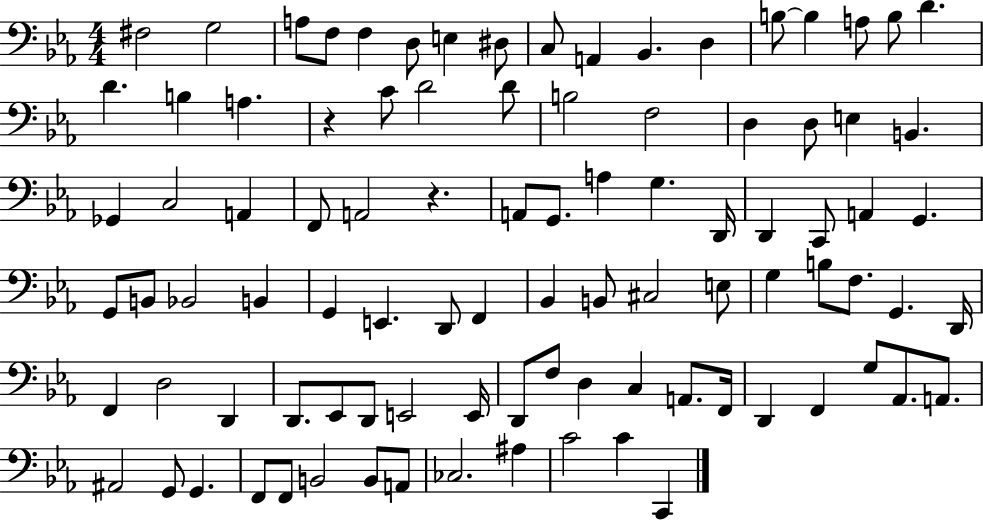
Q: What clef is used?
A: bass